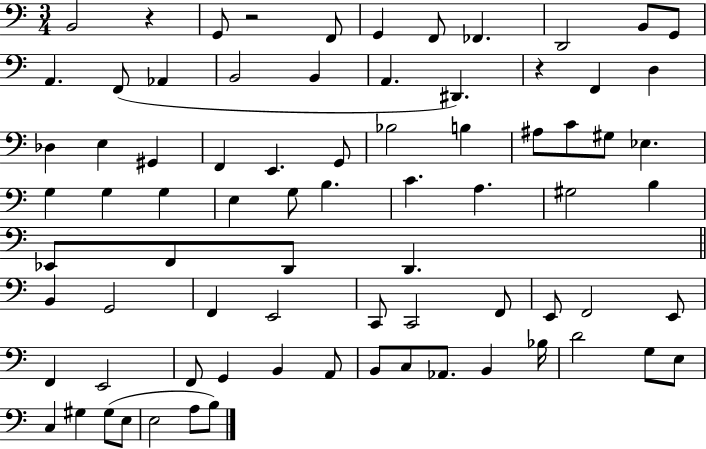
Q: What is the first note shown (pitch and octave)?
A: B2